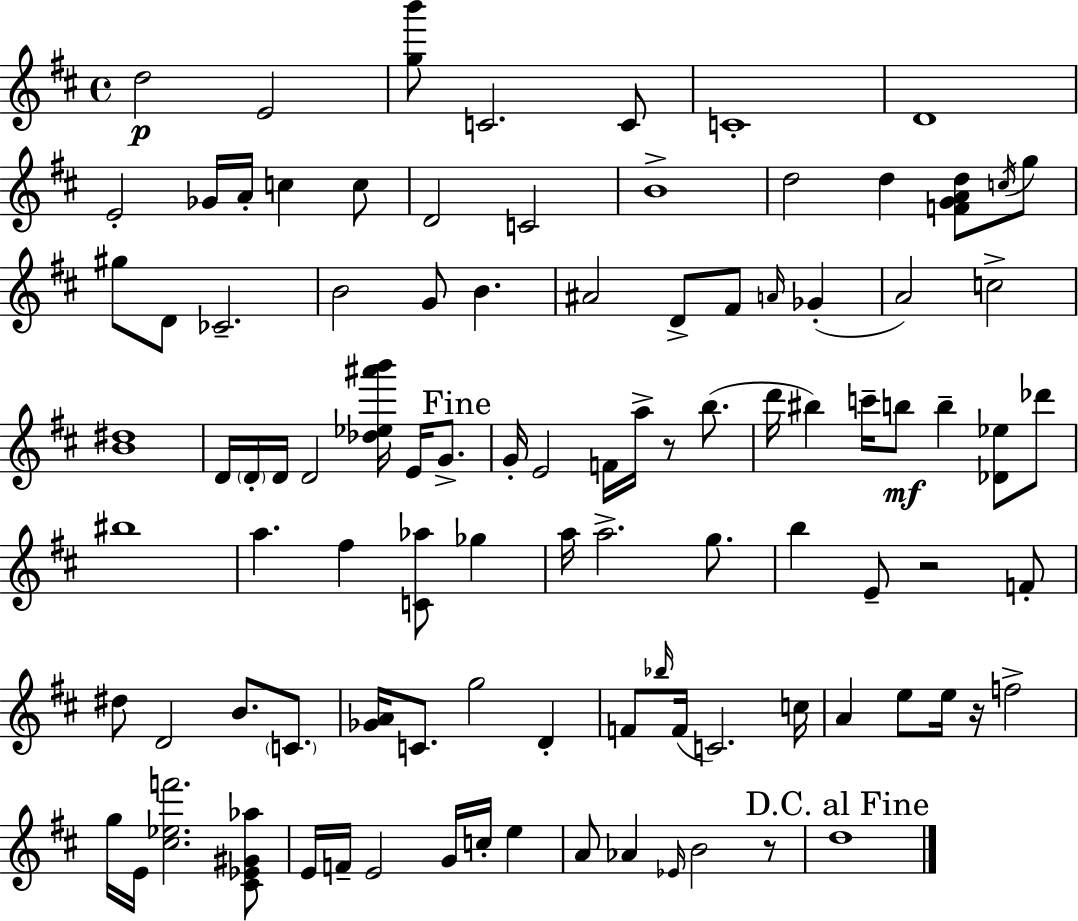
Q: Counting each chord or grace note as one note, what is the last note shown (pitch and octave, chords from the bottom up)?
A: D5